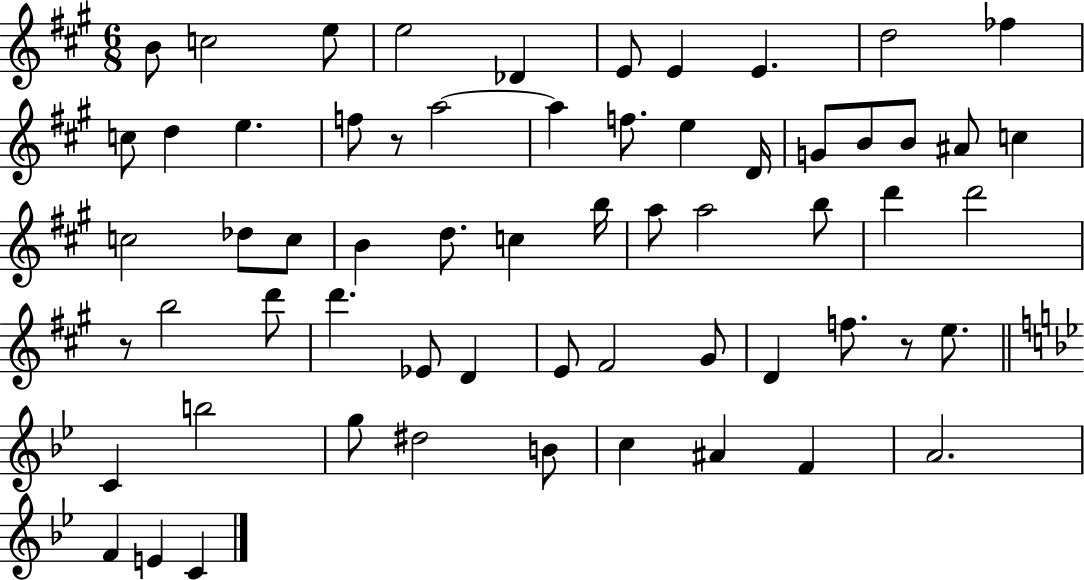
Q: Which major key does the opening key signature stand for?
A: A major